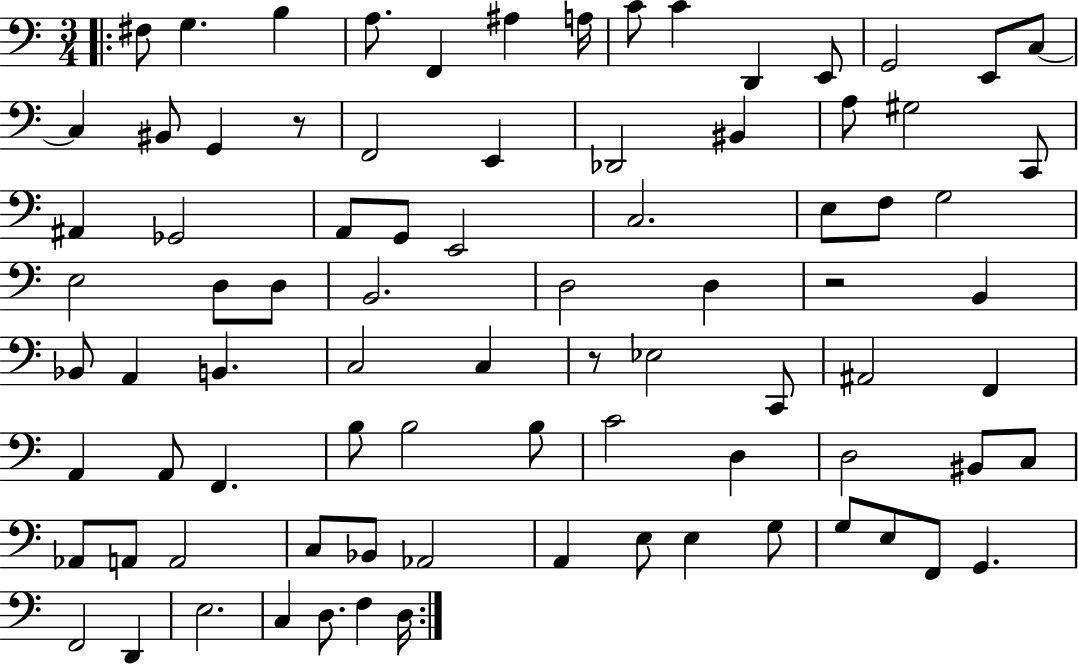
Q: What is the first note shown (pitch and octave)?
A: F#3